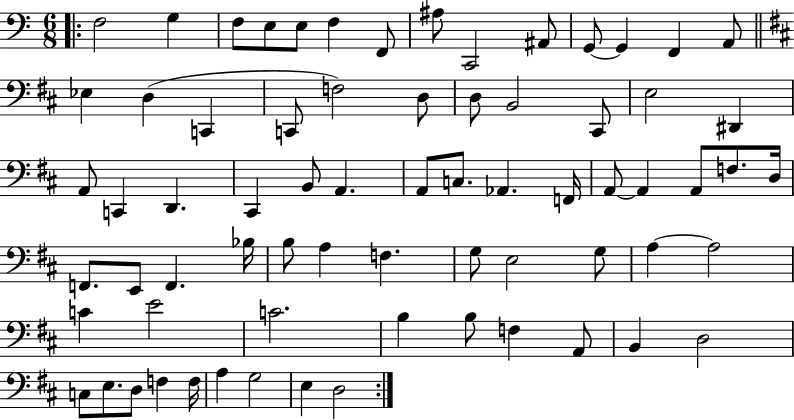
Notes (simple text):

F3/h G3/q F3/e E3/e E3/e F3/q F2/e A#3/e C2/h A#2/e G2/e G2/q F2/q A2/e Eb3/q D3/q C2/q C2/e F3/h D3/e D3/e B2/h C#2/e E3/h D#2/q A2/e C2/q D2/q. C#2/q B2/e A2/q. A2/e C3/e. Ab2/q. F2/s A2/e A2/q A2/e F3/e. D3/s F2/e. E2/e F2/q. Bb3/s B3/e A3/q F3/q. G3/e E3/h G3/e A3/q A3/h C4/q E4/h C4/h. B3/q B3/e F3/q A2/e B2/q D3/h C3/e E3/e. D3/e F3/q F3/s A3/q G3/h E3/q D3/h